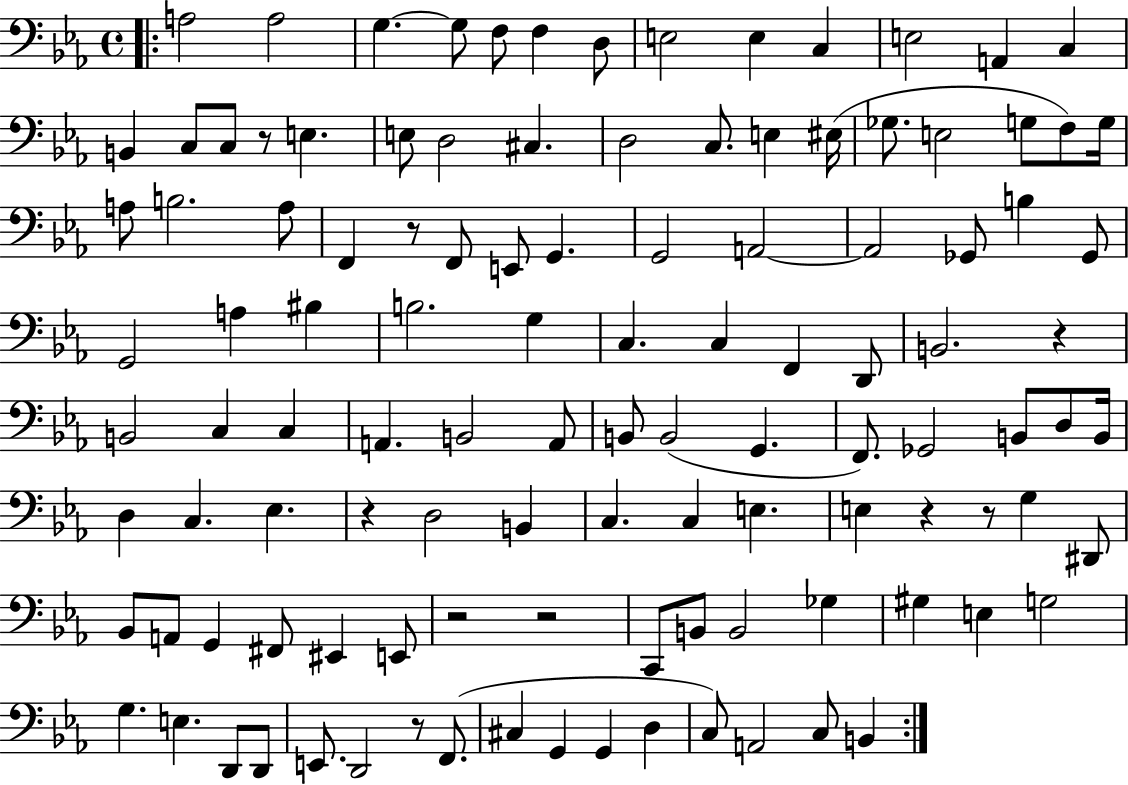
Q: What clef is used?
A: bass